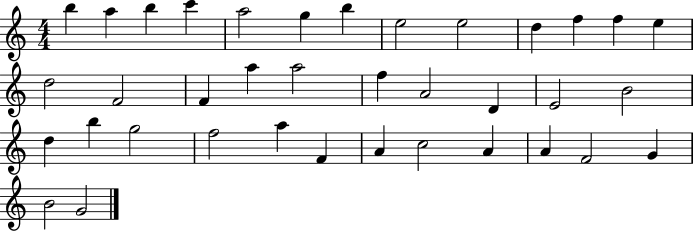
B5/q A5/q B5/q C6/q A5/h G5/q B5/q E5/h E5/h D5/q F5/q F5/q E5/q D5/h F4/h F4/q A5/q A5/h F5/q A4/h D4/q E4/h B4/h D5/q B5/q G5/h F5/h A5/q F4/q A4/q C5/h A4/q A4/q F4/h G4/q B4/h G4/h